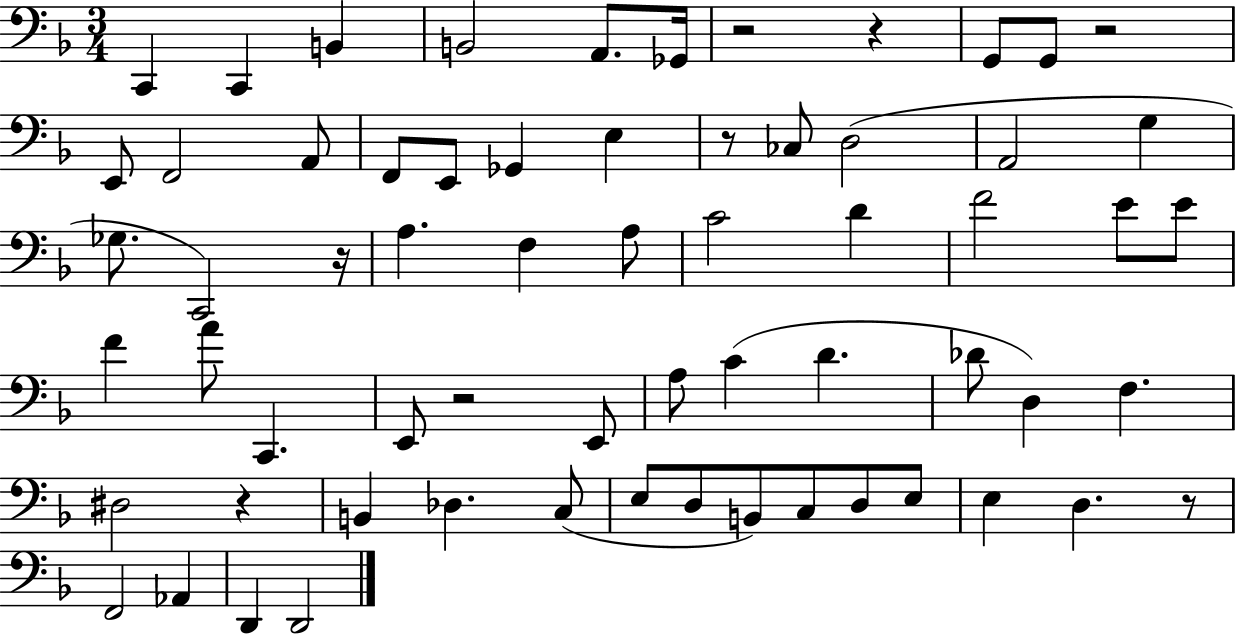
X:1
T:
M:3/4
L:1/8
K:F clef=bass
C,,2 C,,2 =B,,2 | =B,,4 A,,3/2 _G,,/2 | z4 z2 | G,, G,, z4 |
E,, F,,4 A,, | F,, E,, _G,,2 E,2 | z _C, (D,4 | A,,4 G,2 |
_G,3/2 C,,4) z/2 | A,3 F,2 A, | C4 D2 | F4 E E |
F2 A C,,3 | E,, z4 E,, | A, (C2 D3 | _D =D,2) F,3 |
^D,4 z2 | =B,,2 _D,3 (C, | E, D, =B,,) C, D, E, | E,2 D,3 z |
F,,4 _A,,2 | D,,2 D,,4 |]